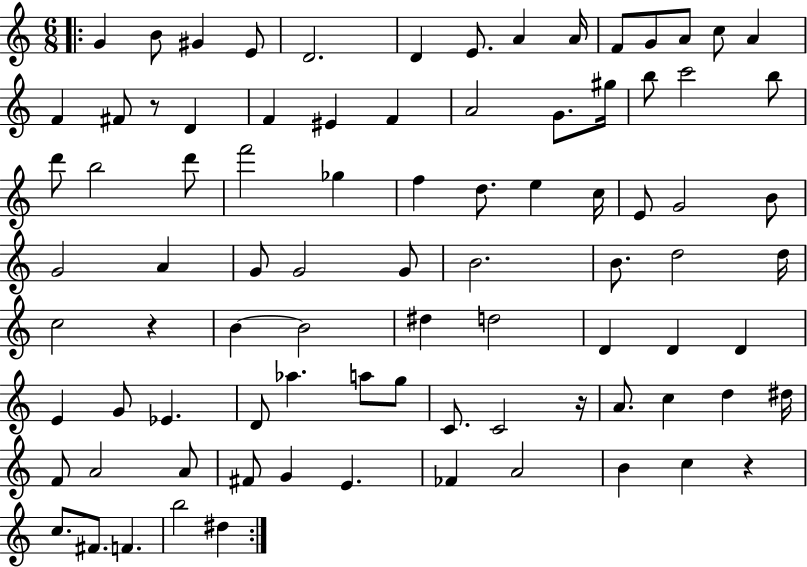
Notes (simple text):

G4/q B4/e G#4/q E4/e D4/h. D4/q E4/e. A4/q A4/s F4/e G4/e A4/e C5/e A4/q F4/q F#4/e R/e D4/q F4/q E#4/q F4/q A4/h G4/e. G#5/s B5/e C6/h B5/e D6/e B5/h D6/e F6/h Gb5/q F5/q D5/e. E5/q C5/s E4/e G4/h B4/e G4/h A4/q G4/e G4/h G4/e B4/h. B4/e. D5/h D5/s C5/h R/q B4/q B4/h D#5/q D5/h D4/q D4/q D4/q E4/q G4/e Eb4/q. D4/e Ab5/q. A5/e G5/e C4/e. C4/h R/s A4/e. C5/q D5/q D#5/s F4/e A4/h A4/e F#4/e G4/q E4/q. Fb4/q A4/h B4/q C5/q R/q C5/e. F#4/e. F4/q. B5/h D#5/q